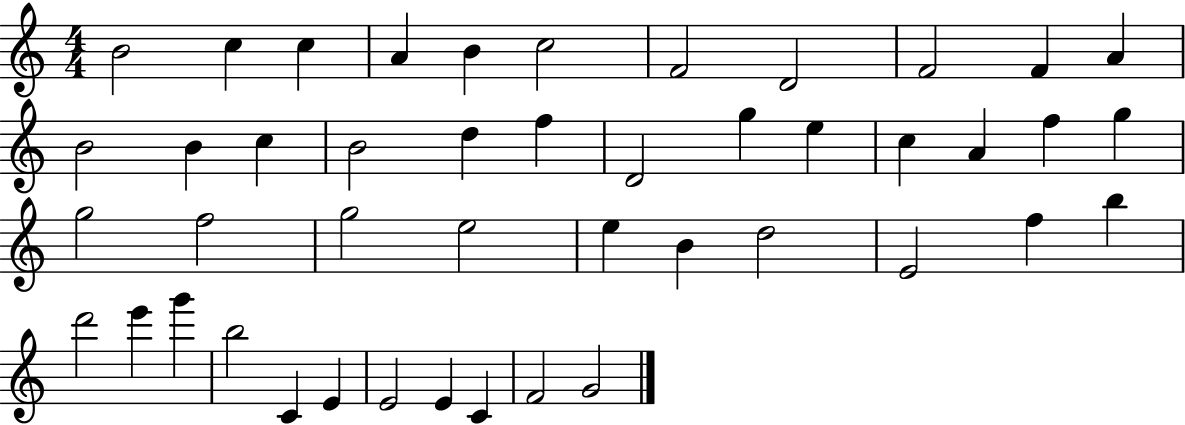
B4/h C5/q C5/q A4/q B4/q C5/h F4/h D4/h F4/h F4/q A4/q B4/h B4/q C5/q B4/h D5/q F5/q D4/h G5/q E5/q C5/q A4/q F5/q G5/q G5/h F5/h G5/h E5/h E5/q B4/q D5/h E4/h F5/q B5/q D6/h E6/q G6/q B5/h C4/q E4/q E4/h E4/q C4/q F4/h G4/h